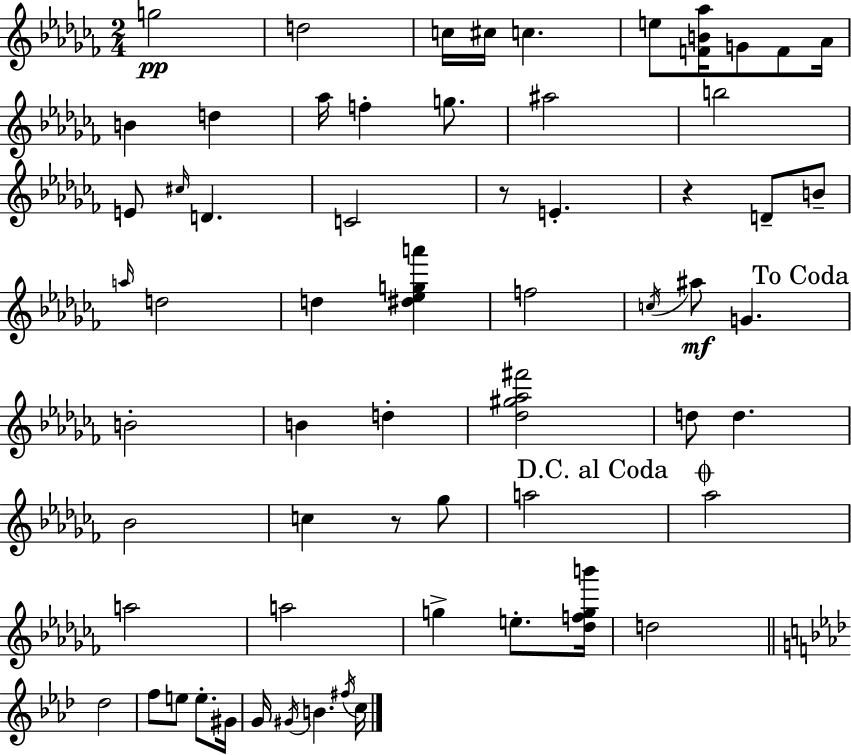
X:1
T:
M:2/4
L:1/8
K:Abm
!pp!=g4 | =d4 | =c/2 ^c/2 =c3 | =e [=F=Ba]/2 =G =F A/2 |
=B2 =d2 | a/2 .=f2 =g3/2 | ^a4 | =b4 |
=E {^c/2} =D3 | =C4 | z .=E3 | z2 !tenuto!=D !tenuto!=B |
{=a/2} =d4 | =d2 [^de=g=a']2 | =f4 | {/=c/2} !mf!^a =G3 "^To Coda"|
.=B4 | =B2 .=d2 | [d^ga^f']4 | =d =d3 |
B4 | =c2 z g | =a4 "^D.C. al Coda"| !coda!a4 |
=a4 | =a4 | !accent!=g2 .=e3/2 [d=f=g=b']/2 | =d4 ||
K:Fm
d4 | f =e .=e3/2 ^G/2 | G/2 {/^G/2} =B3 {/^f/2} c/2 |]